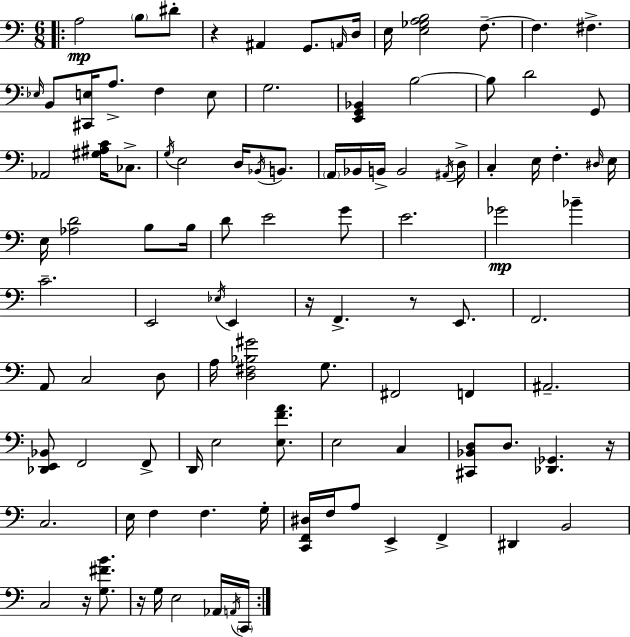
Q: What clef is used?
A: bass